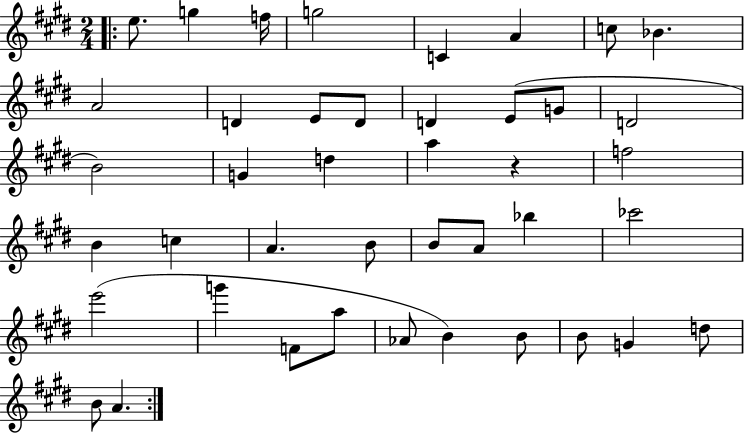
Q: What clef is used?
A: treble